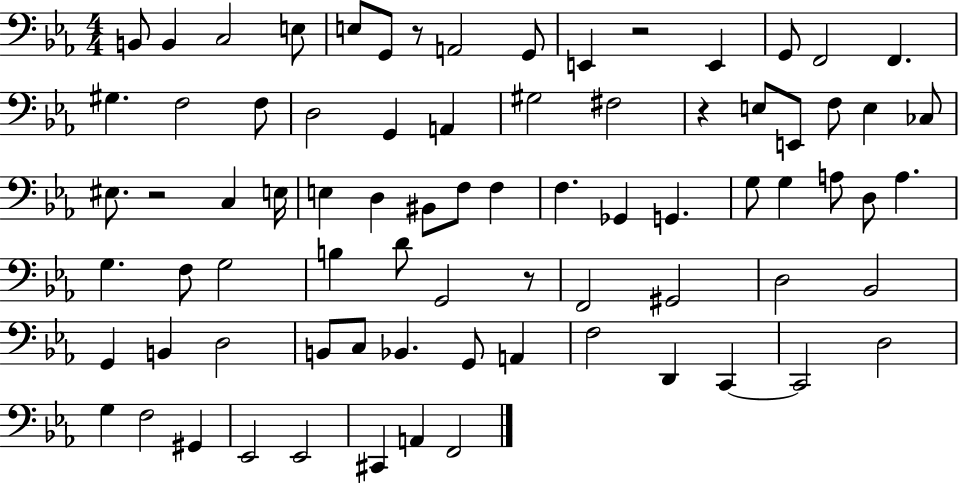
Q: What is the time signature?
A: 4/4